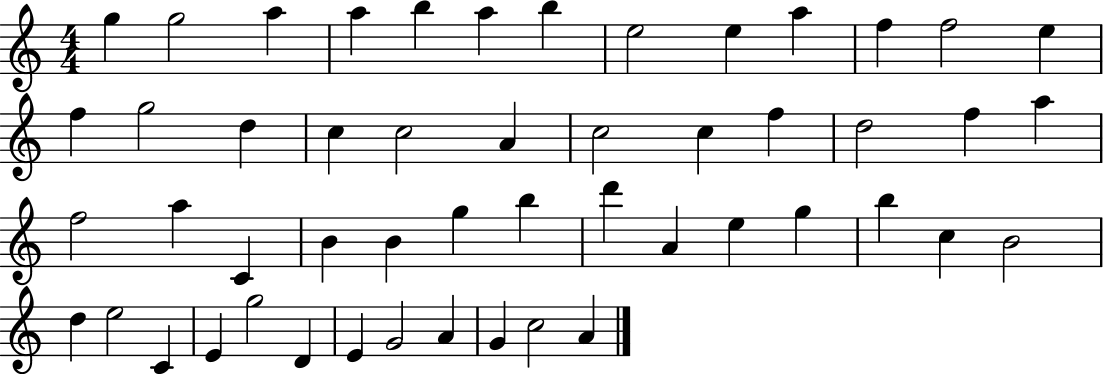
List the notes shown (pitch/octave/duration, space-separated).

G5/q G5/h A5/q A5/q B5/q A5/q B5/q E5/h E5/q A5/q F5/q F5/h E5/q F5/q G5/h D5/q C5/q C5/h A4/q C5/h C5/q F5/q D5/h F5/q A5/q F5/h A5/q C4/q B4/q B4/q G5/q B5/q D6/q A4/q E5/q G5/q B5/q C5/q B4/h D5/q E5/h C4/q E4/q G5/h D4/q E4/q G4/h A4/q G4/q C5/h A4/q